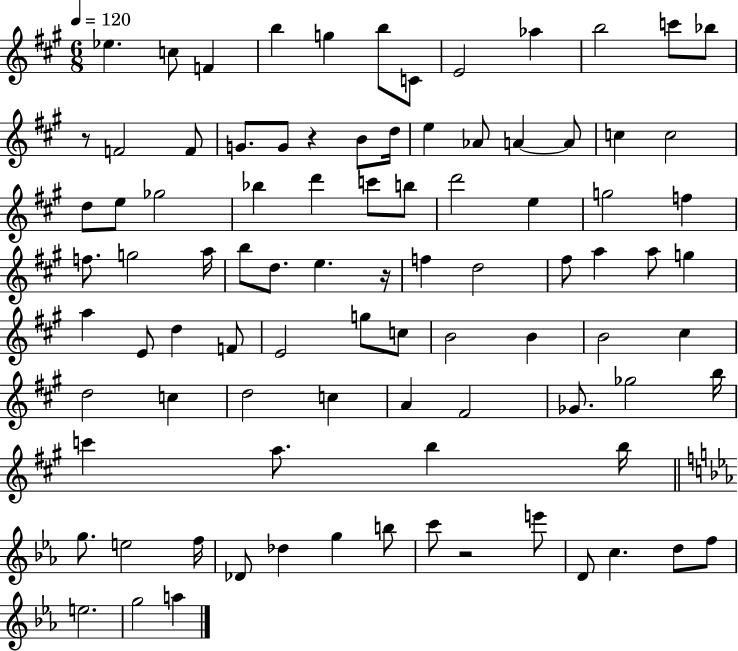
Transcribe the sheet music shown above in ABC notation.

X:1
T:
M:6/8
L:1/8
Q:1/4=120
K:A
_e3 =c =F2 | b2 =g2 b =C | E4 _a2 | b4 =c' _b |
z =F4 =F | =G3/2 =G z2 B d/2 | e2 _A =A2- =A | =c2 =c4 |
d e _g4 | _b2 d'2 =c' =b | d'4 e2 | =g4 =f2 |
=f3/2 =g4 a/2 | b d3/2 e3 z/2 | =f2 d4 | f a2 a =g2 |
a2 E d2 =F | E4 =g =c | B4 B2 | B4 c2 |
d4 =c2 | d4 =c2 | A2 F4 | _G3/2 _g4 b/2 |
=c'2 a3/2 b2 b/2 ||
K:Eb
g3/2 =e4 f/2 | _D _d2 g2 =b | c' z4 =e' | D c3 d f |
=e6 | g4 =a2 |]